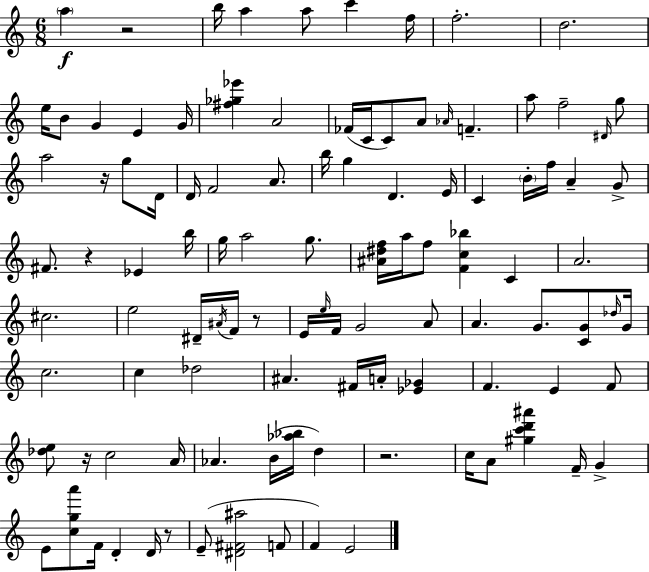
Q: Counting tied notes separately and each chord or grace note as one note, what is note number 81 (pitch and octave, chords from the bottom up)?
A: Ab4